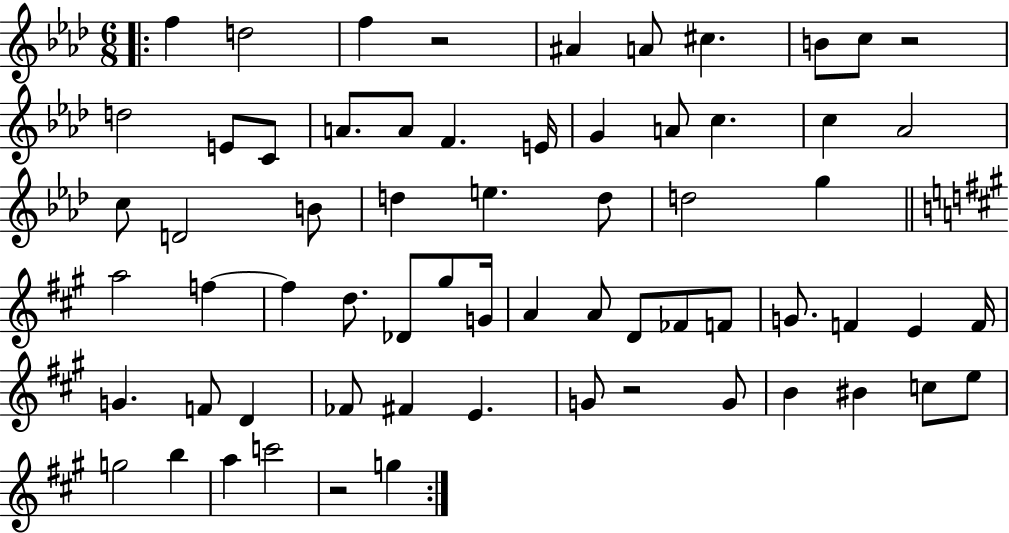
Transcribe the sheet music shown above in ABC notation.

X:1
T:
M:6/8
L:1/8
K:Ab
|: f2 =d4 | f2 z4 | ^A2 =A ^c3 | =B c z4 |
=d4 =E C | =A3/2 =A F3 =E/2 | G2 =A c3 | c2 A4 |
c =D4 =B | =d2 =e3 =d | =d4 g2 ||
K:A
a4 =f2- | =f2 d3/2 _D g =G/2 | A2 A D _F =F | =G3/2 =F2 E2 =F/2 |
=G3 =F D2 | _F ^F2 E3 | =G z4 =G | B2 ^B2 =c e |
=g4 b2 | a2 =c'4 | z4 =g2 :|